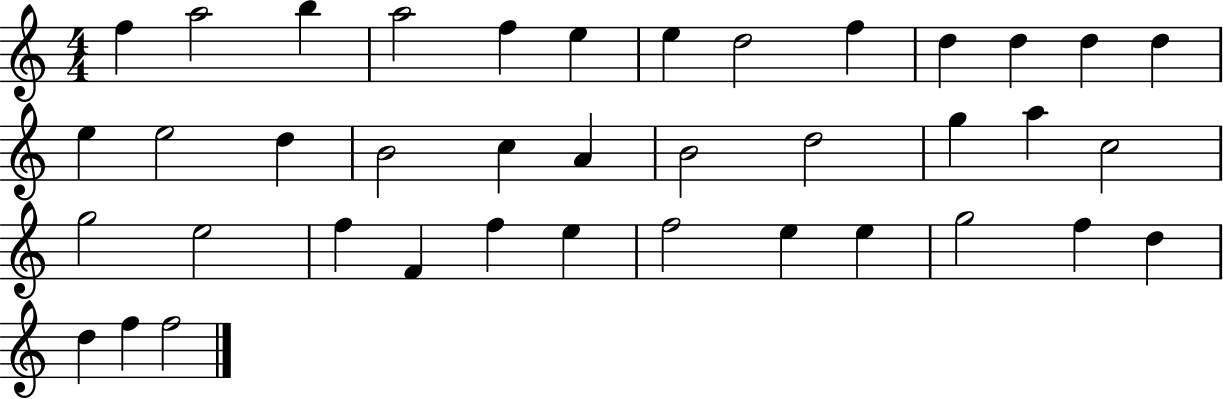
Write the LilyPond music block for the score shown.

{
  \clef treble
  \numericTimeSignature
  \time 4/4
  \key c \major
  f''4 a''2 b''4 | a''2 f''4 e''4 | e''4 d''2 f''4 | d''4 d''4 d''4 d''4 | \break e''4 e''2 d''4 | b'2 c''4 a'4 | b'2 d''2 | g''4 a''4 c''2 | \break g''2 e''2 | f''4 f'4 f''4 e''4 | f''2 e''4 e''4 | g''2 f''4 d''4 | \break d''4 f''4 f''2 | \bar "|."
}